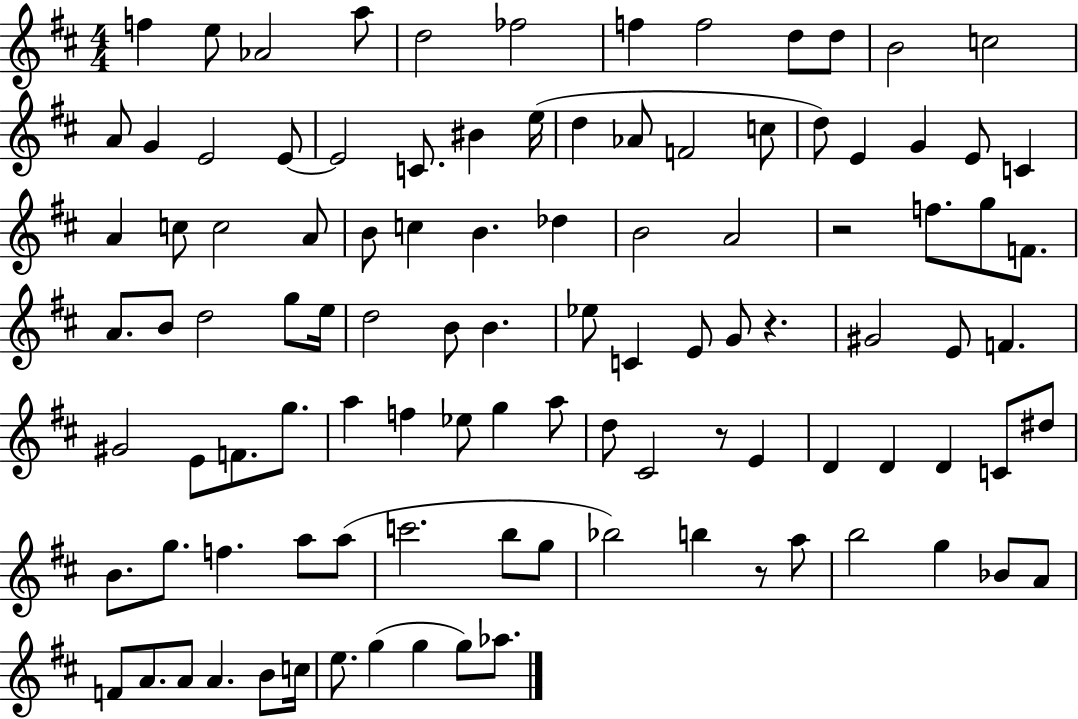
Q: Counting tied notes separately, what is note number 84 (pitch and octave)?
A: B5